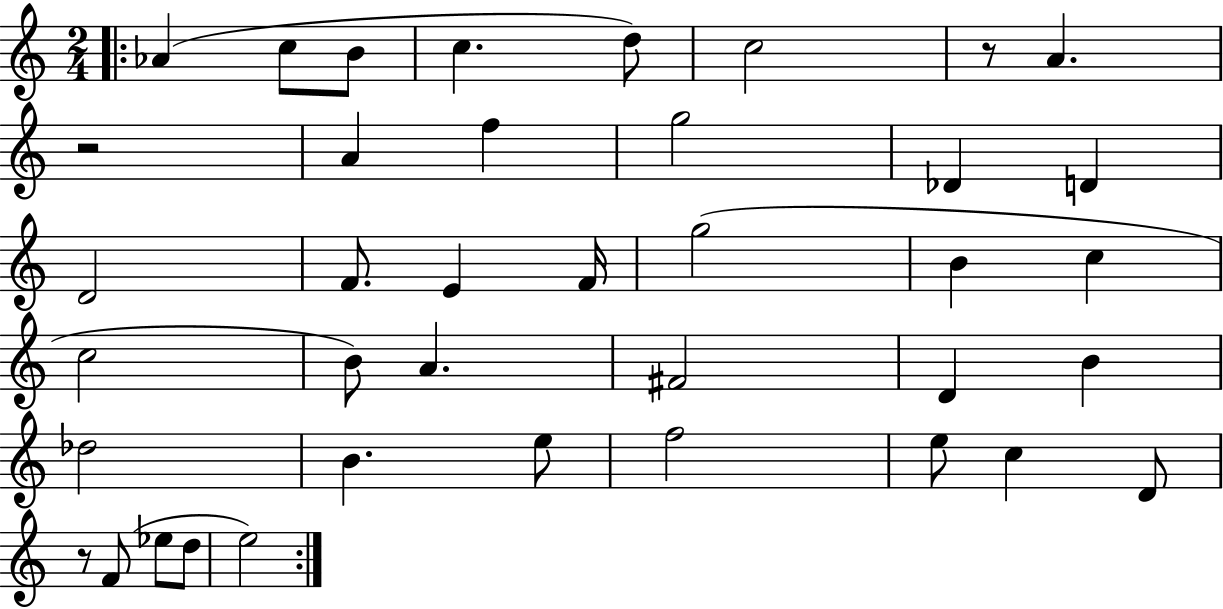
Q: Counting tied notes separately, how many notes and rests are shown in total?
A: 39